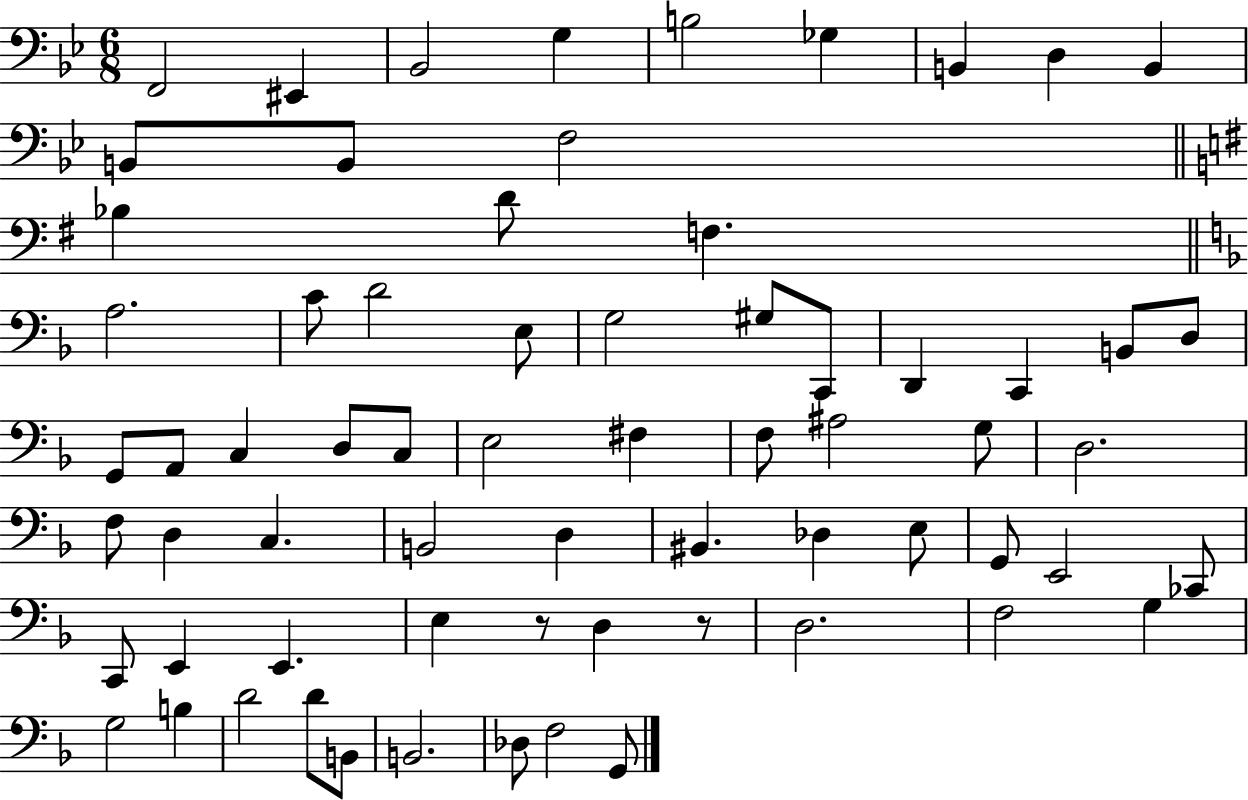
{
  \clef bass
  \numericTimeSignature
  \time 6/8
  \key bes \major
  f,2 eis,4 | bes,2 g4 | b2 ges4 | b,4 d4 b,4 | \break b,8 b,8 f2 | \bar "||" \break \key g \major bes4 d'8 f4. | \bar "||" \break \key f \major a2. | c'8 d'2 e8 | g2 gis8 c,8 | d,4 c,4 b,8 d8 | \break g,8 a,8 c4 d8 c8 | e2 fis4 | f8 ais2 g8 | d2. | \break f8 d4 c4. | b,2 d4 | bis,4. des4 e8 | g,8 e,2 ces,8 | \break c,8 e,4 e,4. | e4 r8 d4 r8 | d2. | f2 g4 | \break g2 b4 | d'2 d'8 b,8 | b,2. | des8 f2 g,8 | \break \bar "|."
}